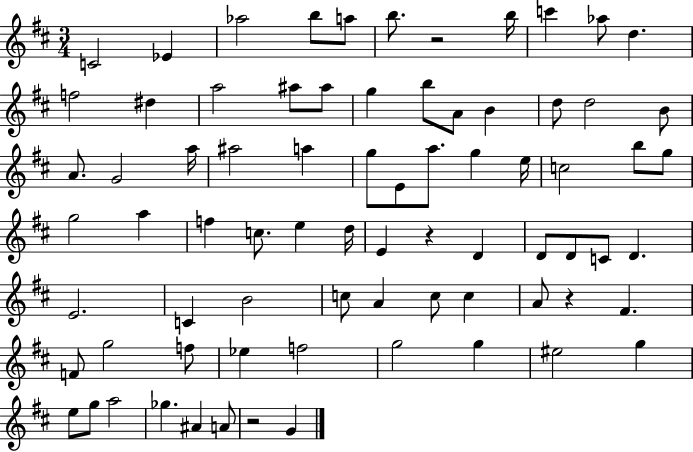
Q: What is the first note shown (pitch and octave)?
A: C4